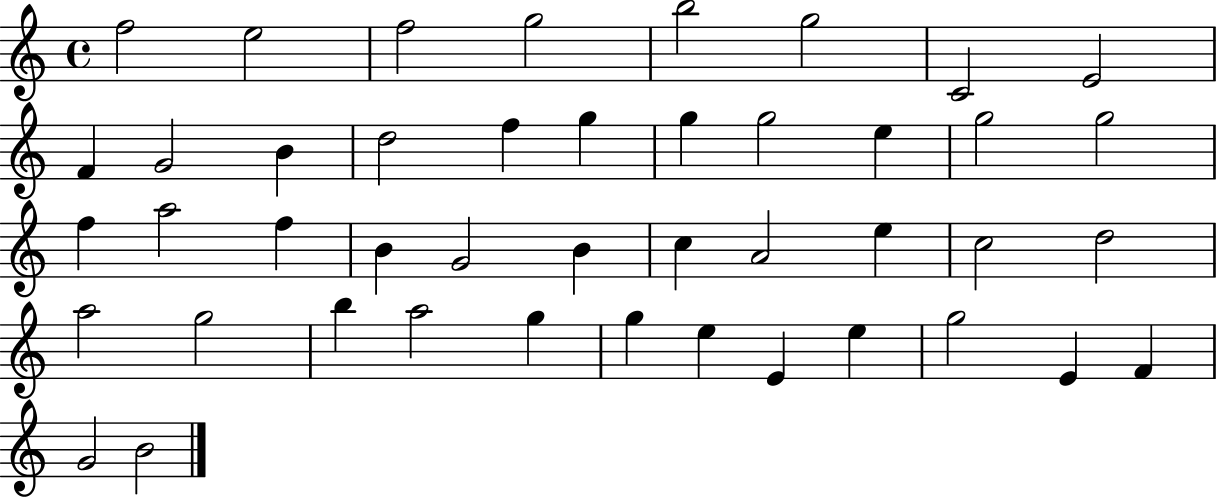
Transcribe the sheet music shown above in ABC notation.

X:1
T:
M:C
L:1/8
K:C
f4 e4 | f4 g4 | b4 g4 | C4 E4 |
F2 G4 B2 | d4 f2 g2 | g2 g4 e2 | g4 g4 |
f2 a4 f2 | B2 G4 B2 | c2 A4 e2 | c4 d4 |
a4 g4 | b2 a4 g2 | g2 e2 E2 e2 | g4 E2 F2 |
G4 B4 |]